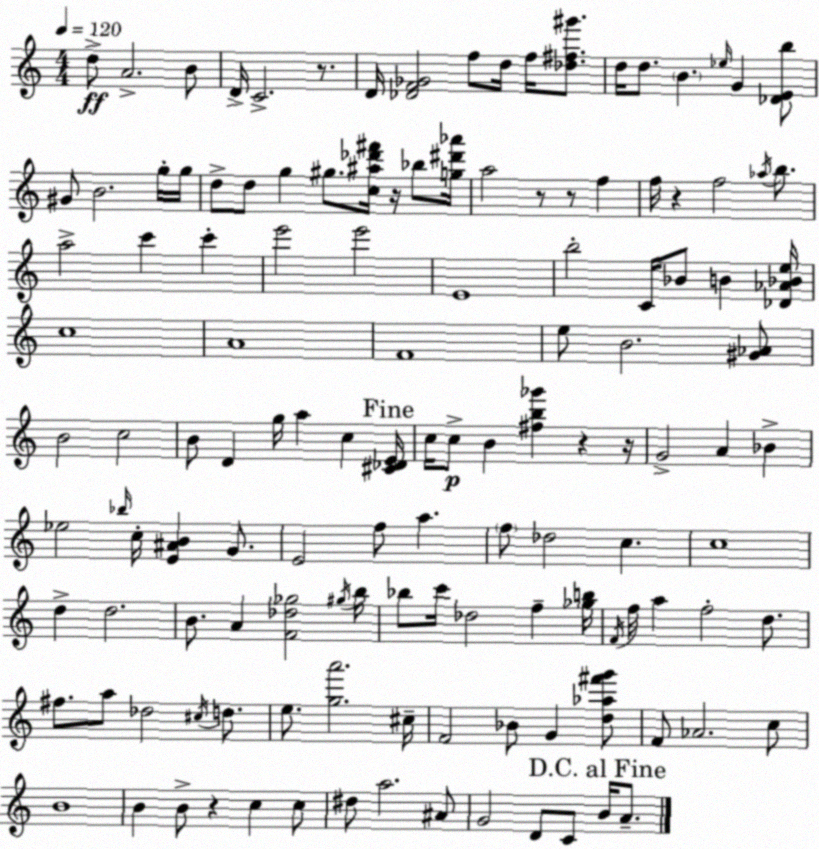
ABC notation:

X:1
T:
M:4/4
L:1/8
Q:1/4=120
K:C
!ff!!accent!d !accent!A6 B | !accent!D/2 !accent!C6 z3/2 | D/2 [_DF_G]4 f =d/2 f/2 [_d^f^g']3/2 | d/2 d3/2 B3 {_e/2} G2 [_D=Eb] |
^G B6 .=g/2 =g/2 | !accent!d d g2 ^g3/2 [c^a_d'^f']/2 z/2 _b [=g^d'_a']/2 | a4 z z f2 | f/2 z2 f4 {/_a/2} b3/2 |
!accent!a4 c'2 .c'2 | e'4 e'4 | E8 | .b4 C/2 _B =B2 [_D_A_Be]/2 |
c8 | A8 | F8 | e B6 [^G_A] |
B4 c4 | B D2 g/2 a2 c2 [^C_DE]/2 "^Fine"| c/2 !p!!accent!c B2 [^fb_g']2 z2 z/2 | !accent!G4 A2 !accent!_B2 |
_e4 {_b/2} .c/2 [=E^A=B]2 G3/2 | E4 f a3 | f _d4 c3 | c8 |
!accent!d2 d6 | B3/2 A2 [F_d_g]4 {/^g/2} b/2 | _b c'/2 _d4 !tenuto!f2 [_g=b]/2 | {/F/2} f/2 a2 .f4 d3/2 |
^f3/2 a _d4 {/^c/2} =d3/2 | e3/2 [ga']6 !tenuto!^c/2 | F4 _B G2 [d_a^f'g'] | F _A6 c |
B8 | B2 !accent!B z2 c2 c | ^d a6 ^A | G4 D C B/2 !tenuto!A3/2 "^D.C. al Fine"|]